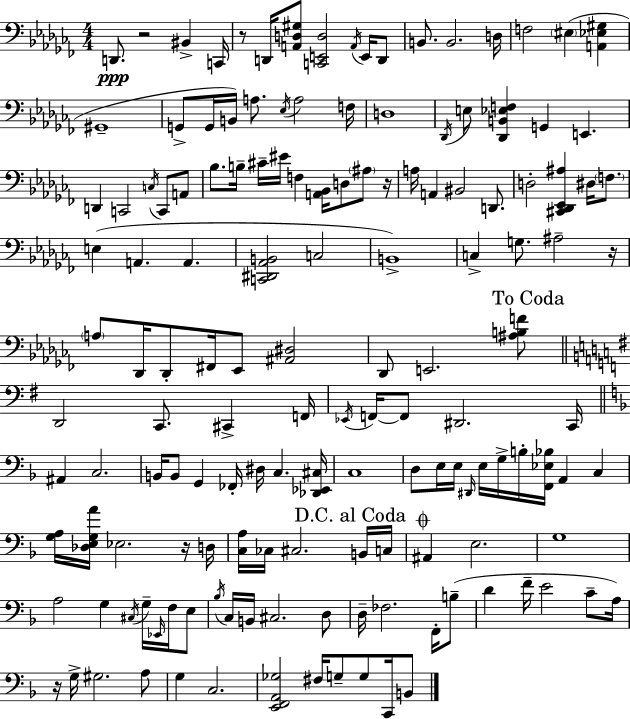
X:1
T:
M:4/4
L:1/8
K:Abm clef=bass
!ppp!=D,,3/2 z4 !accent!^B,,2 =C,,/2 | z =D,,/2 [=A,,=D,^G,] [=C,,=E,,=D,]4 {/=A,,/2} =E,,/2 =D,, | =B,,3/2 =B,,6 =D,/2 | =F,4 (^E,2 [=A,,_E,^G,]2 |
!tenuto!^G,,8 | !accent!=G,, =G,,/2 =B,,/2) =A,3/2 {/E,/2} =A,4 =F,/2 | =D,8 | {/D,,/2} =E, [D,,=B,,_E,=F,]2 =G,,2 =E,,3 |
=D,,2 =C,,4 {/=C,/2} =C,, =A,, | B,3/2 !tenuto!=B,/2 !tenuto!^C/2 ^E/2 =F,2 [=A,,_B,,]/2 =D, ^A, z/2 | =A,/2 =A,,2 ^B,,4 =D,,3/2 | .=D,4 [^C,,_D,,E,,^A,]2 ^D,/2 =F,3/2 |
(=E,2 =A,,3 =A,,3 | [=C,,^D,,A,,=B,,]4 =C,4 | !accent!=B,,8) | !accent!=C,2 =G,3/2 !tenuto!^A,4 z/2 |
=A, D,,/2 .D,, ^F,,/2 E,, [^A,,^D,]4 | D,, =E,,6 [^A,=B,=F] "^To Coda"||
K:Em clef=bass
D,,4 C,,3/2 !accent!^C,,2 =F,,/2 | {/_E,,/2} =F,,/2- =F,, ^D,,6 C,,/2 ||
K:F clef=bass
^A,,2 C,6 | =B,,/2 =B,, G,,2 ._F,,/2 ^D,/2 C,3 [_D,,_E,,^C,]/2 | C,8 | D, E,/2 E,/2 {^D,,/2} E,/2 !accent!G,/2 .=B,/2 [F,,_E,_B,]/2 A,,2 C,2 |
[G,A,]/2 [_D,E,G,A]/2 _E,6 z/2 =D,/2 | [C,A,]/2 _C,/2 ^C,6 =B,,/2 =C,/2 "^D.C. al Coda"| !coda!^A,,2 E,6 | G,8 |
A,4 G,2 {/^C,/2} !tenuto!G,/2 {_E,,/2} F,/2 =E, | {/B,/2} C,/2 =B,,/2 ^C,6 D, | !tenuto!D,/2 _F,6 .=F,,/2 (!tenuto!=B, | D2 !tenuto!F/2 E4 !tenuto!C A,/2) |
z/2 !accent!G,/2 ^G,6 A, | G,2 C,6 | [E,,F,,A,,_G,]4 ^F,/2 !tenuto!=G, =G, C,,/2 =B,, |]